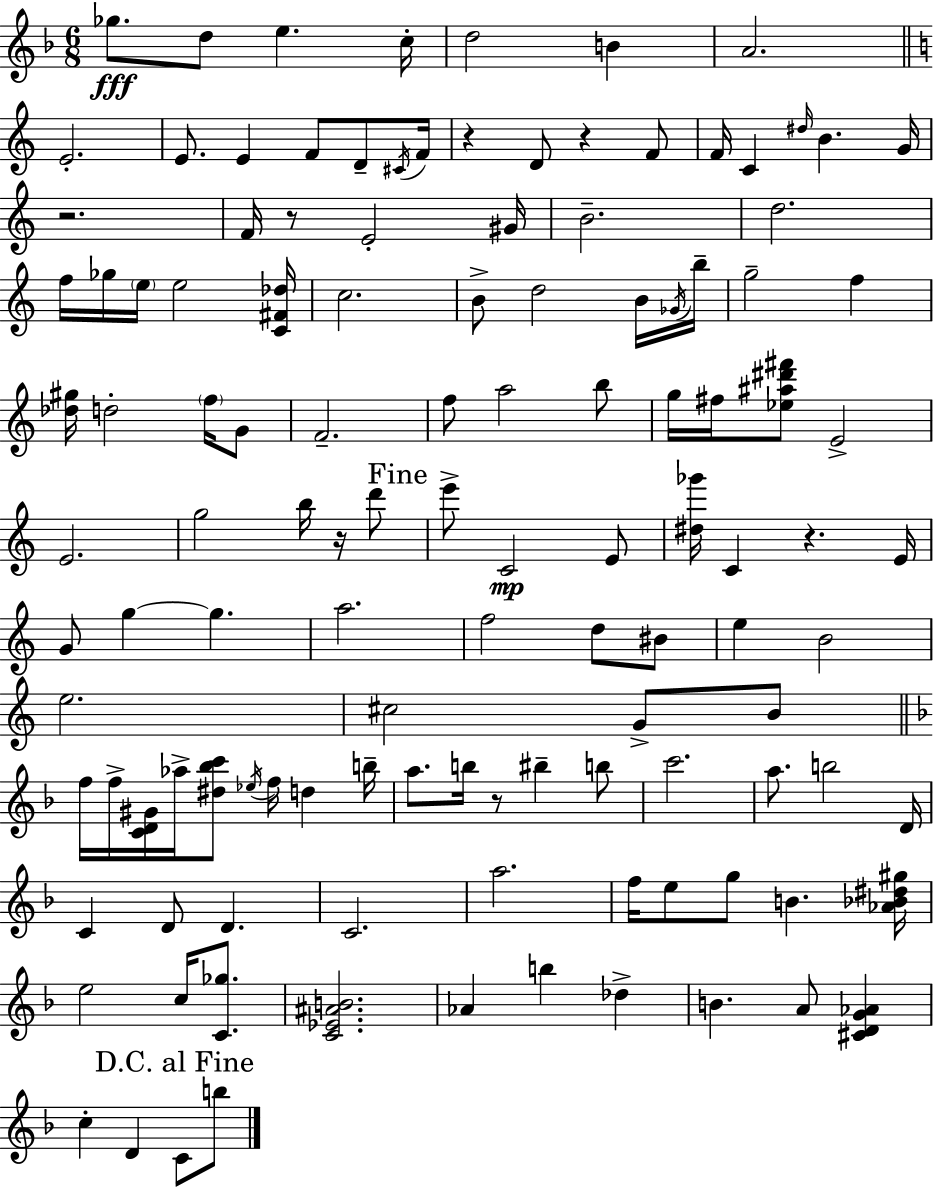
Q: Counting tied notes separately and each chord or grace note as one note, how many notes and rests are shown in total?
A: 122